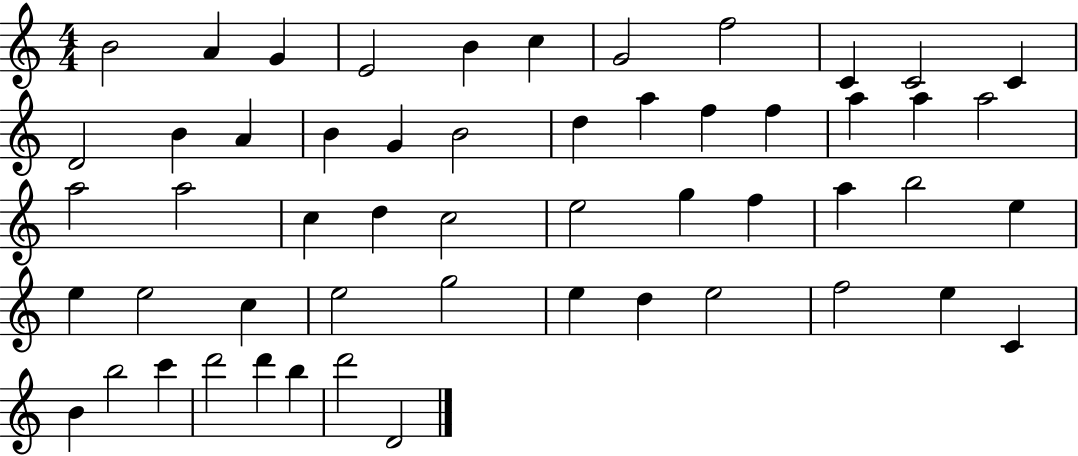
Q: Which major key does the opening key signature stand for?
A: C major